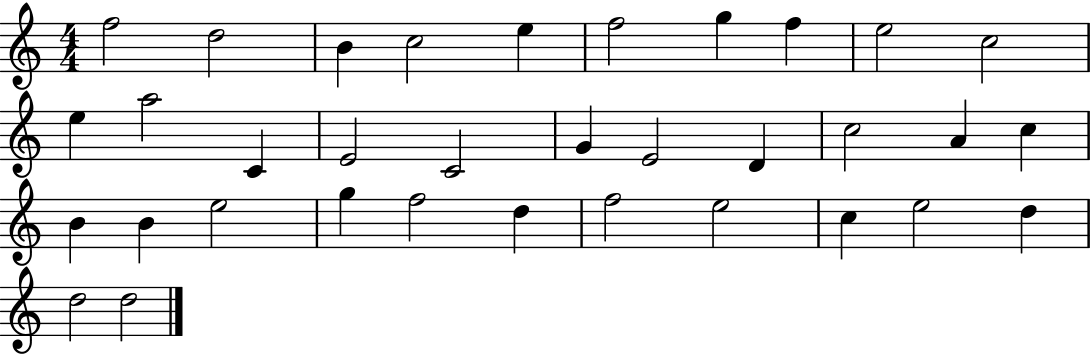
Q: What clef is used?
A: treble